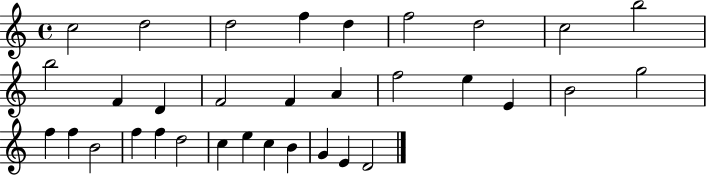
C5/h D5/h D5/h F5/q D5/q F5/h D5/h C5/h B5/h B5/h F4/q D4/q F4/h F4/q A4/q F5/h E5/q E4/q B4/h G5/h F5/q F5/q B4/h F5/q F5/q D5/h C5/q E5/q C5/q B4/q G4/q E4/q D4/h